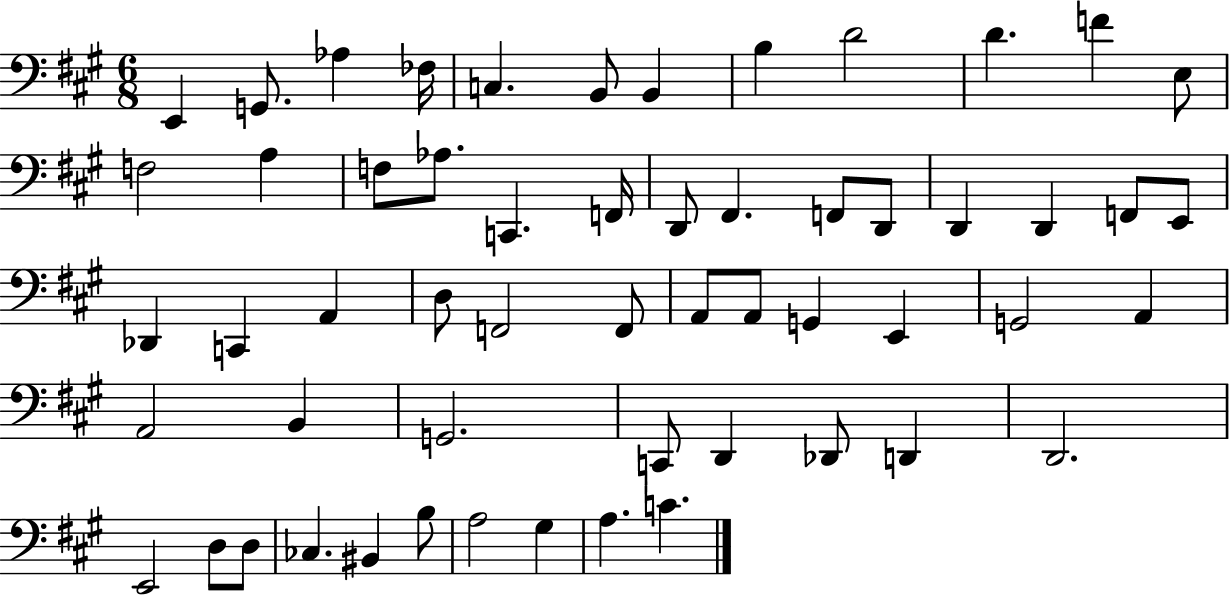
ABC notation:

X:1
T:
M:6/8
L:1/8
K:A clef=bass
E,,2 =G,,3/2 _A,2 _F,/2 | =C,3 B,, B,,2 | B,2 D4 | D3 =F2 E, |
=F,4 A,2 | =F, _A,3/2 =C,,3 =F,,/2 | D,, F,,3 =F,, D,, | D,,2 D,,2 =F,, E,, |
_D,,2 =C,,2 A,,2 | D, =F,,4 =F,, | A,, A,, =G,,2 E,,2 | =G,,4 A,,2 |
A,,4 B,,2 | =G,,6 | =C,, D,,2 _D,, =D,,2 | D,,6 |
E,,4 D, D, | _C,3 ^B,,2 =B, | A,4 G,2 | A,3 =C3 |]